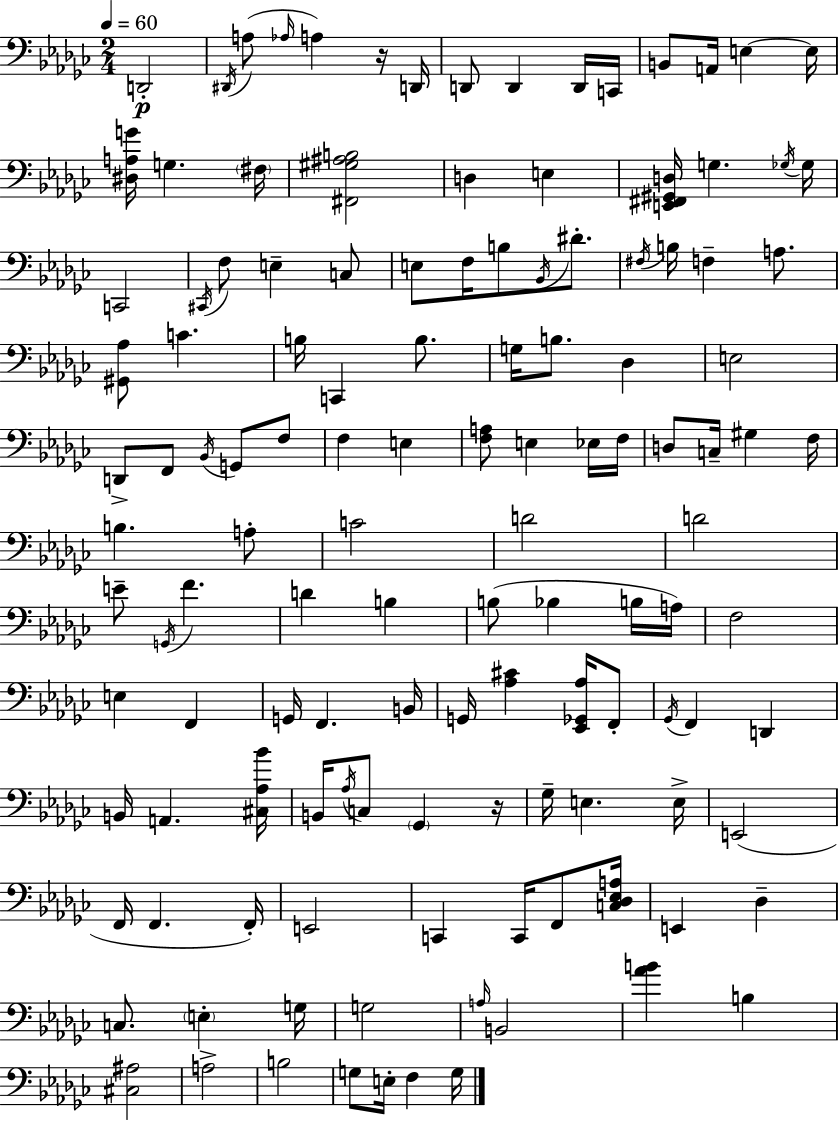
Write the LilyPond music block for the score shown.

{
  \clef bass
  \numericTimeSignature
  \time 2/4
  \key ees \minor
  \tempo 4 = 60
  d,2-.\p | \acciaccatura { dis,16 } a8( \grace { aes16 } a4) r16 d,16 | d,8 d,4 d,16 c,16 | b,8 a,16 e4~ e16 | \break <dis a g'>16 g4. \parenthesize fis16 | <fis, gis ais b>2 | d4 e4 | <e, fis, gis, d>16 g4. \acciaccatura { ges16 } ges16 | \break c,2 | \acciaccatura { cis,16 } f8 e4-- c8 | e8 f16 b8 \acciaccatura { bes,16 } dis'8.-. | \acciaccatura { fis16 } b16 f4-- a8. | \break <gis, aes>8 c'4. | b16 c,4 b8. | g16 b8. des4 | e2 | \break d,8-> f,8 \acciaccatura { bes,16 } g,8 f8 | f4 e4 | <f a>8 e4 ees16 f16 | d8 c16-- gis4 f16 | \break b4. a8-. | c'2 | d'2 | d'2 | \break e'8-- \acciaccatura { g,16 } f'4. | d'4 b4 | b8( bes4 b16 a16) | f2 | \break e4 f,4 | g,16 f,4. b,16 | g,16 <aes cis'>4 <ees, ges, aes>16 f,8-. | \acciaccatura { ges,16 } f,4 d,4 | \break b,16 a,4. <cis aes bes'>16 | b,16 \acciaccatura { aes16 } c8 \parenthesize ges,4 r16 | ges16-- e4. e16-> | e,2( | \break f,16 f,4. f,16-.) | e,2 | c,4 c,16 f,8 <c des ees a>16 | e,4 des4-- | \break c8. \parenthesize e4-. g16 | g2 | \grace { a16 } b,2 | <aes' b'>4 b4 | \break <cis ais>2 | a2-> | b2 | g8 e16-. f4 g16 | \break \bar "|."
}